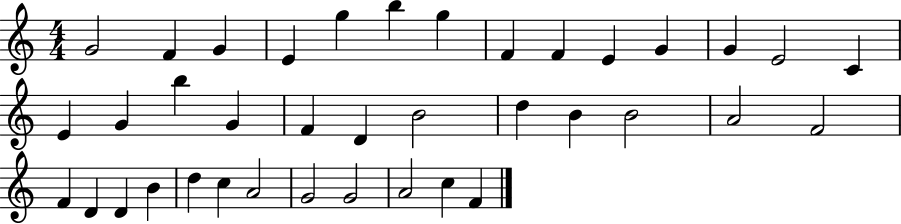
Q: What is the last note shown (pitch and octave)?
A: F4